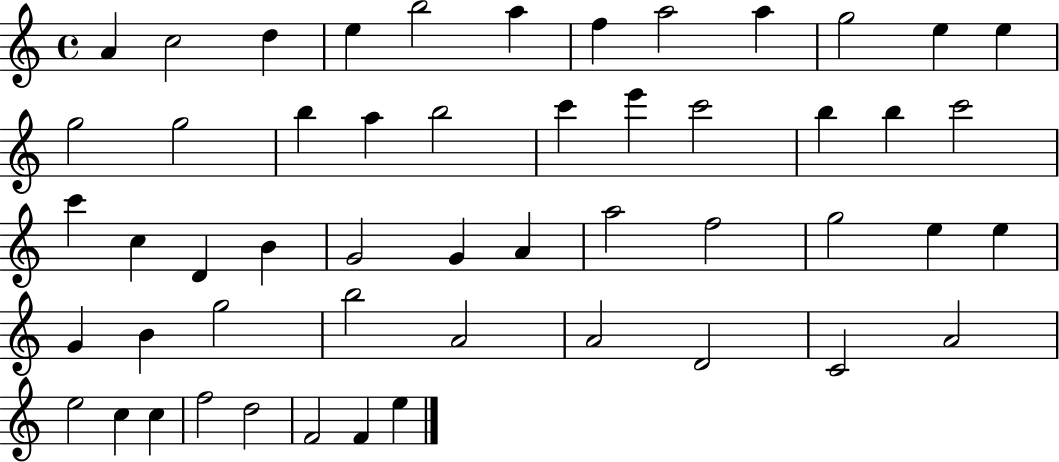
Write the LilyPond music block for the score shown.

{
  \clef treble
  \time 4/4
  \defaultTimeSignature
  \key c \major
  a'4 c''2 d''4 | e''4 b''2 a''4 | f''4 a''2 a''4 | g''2 e''4 e''4 | \break g''2 g''2 | b''4 a''4 b''2 | c'''4 e'''4 c'''2 | b''4 b''4 c'''2 | \break c'''4 c''4 d'4 b'4 | g'2 g'4 a'4 | a''2 f''2 | g''2 e''4 e''4 | \break g'4 b'4 g''2 | b''2 a'2 | a'2 d'2 | c'2 a'2 | \break e''2 c''4 c''4 | f''2 d''2 | f'2 f'4 e''4 | \bar "|."
}